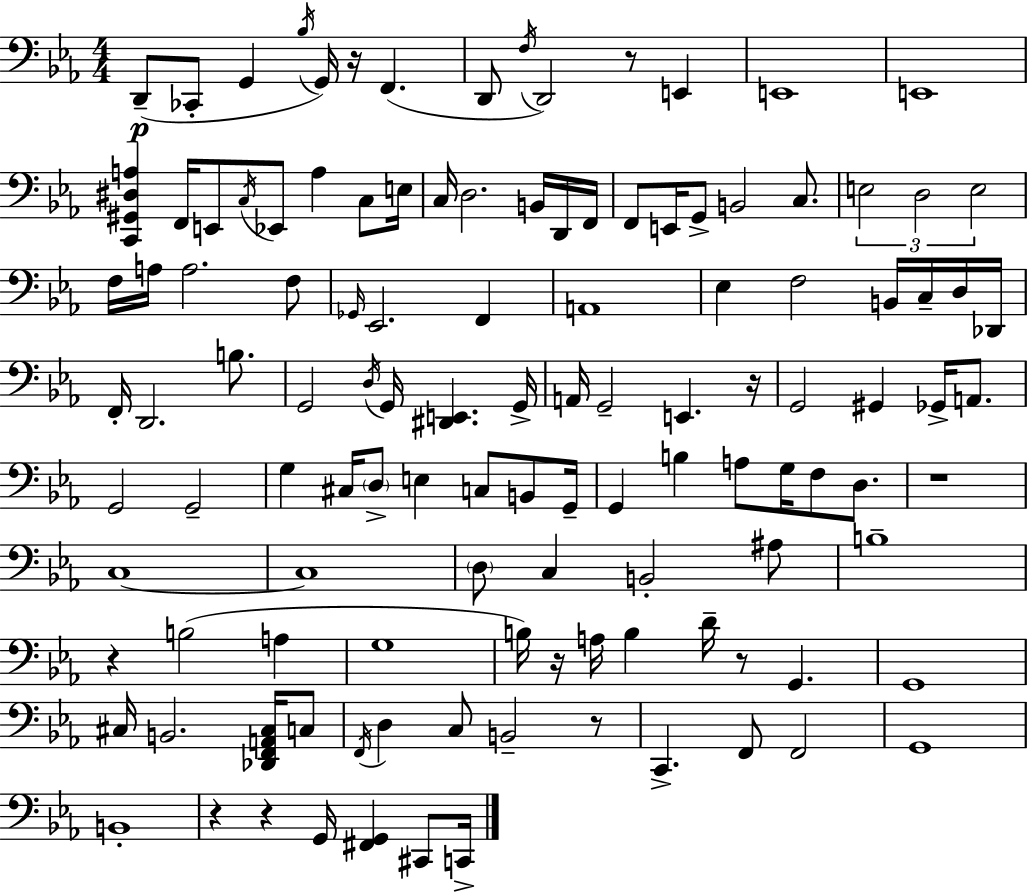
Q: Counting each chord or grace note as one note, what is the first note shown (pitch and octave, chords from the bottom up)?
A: D2